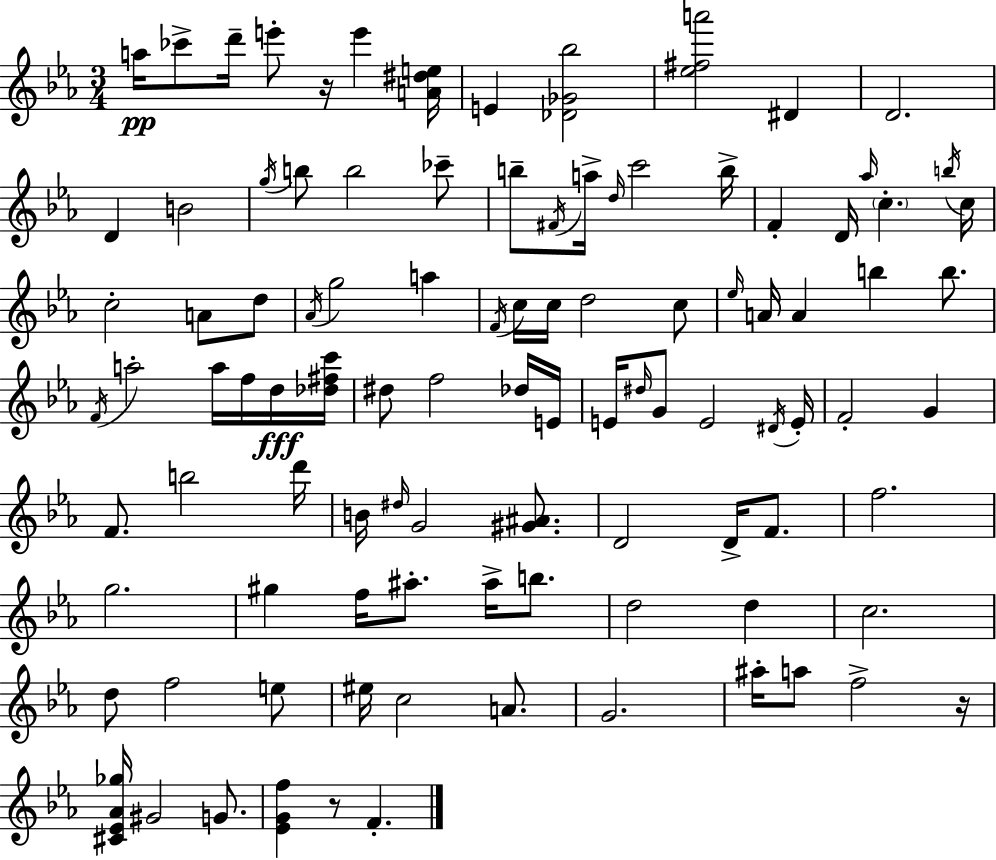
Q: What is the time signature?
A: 3/4